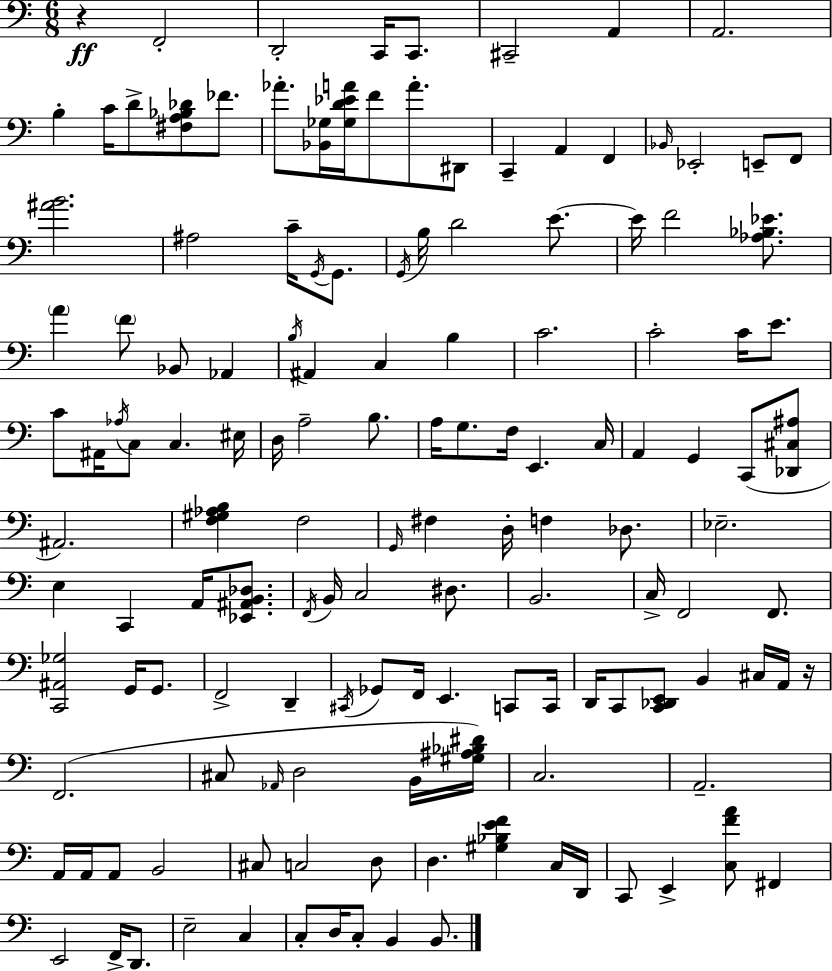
{
  \clef bass
  \numericTimeSignature
  \time 6/8
  \key a \minor
  r4\ff f,2-. | d,2-. c,16 c,8. | cis,2-- a,4 | a,2. | \break b4-. c'16 d'8-> <fis a bes des'>8 fes'8. | aes'8.-. <bes, ges>16 <ges d' ees' a'>16 f'8 a'8.-. dis,8 | c,4-- a,4 f,4 | \grace { bes,16 } ees,2-. e,8-- f,8 | \break <ais' b'>2. | ais2 c'16-- \acciaccatura { g,16 } g,8. | \acciaccatura { g,16 } b16 d'2 e'8.~ | e'16 f'2 <aes bes ees'>8. | \break \parenthesize a'4 \parenthesize f'8 bes,8 aes,4 | \acciaccatura { b16 } ais,4 c4 b4 | c'2. | c'2-. c'16 e'8. | \break c'8 ais,16 \acciaccatura { aes16 } c8 c4. eis16 | d16 a2-- b8. | a16 g8. f16 e,4. c16 | a,4 g,4 c,8( <des, cis ais>8 | \break ais,2.) | <f gis aes b>4 f2 | \grace { g,16 } fis4 d16-. f4 des8. | ees2.-- | \break e4 c,4 a,16 <ees, ais, b, des>8. | \acciaccatura { f,16 } b,16 c2 dis8. | b,2. | c16-> f,2 f,8. | \break <c, ais, ges>2 g,16 g,8. | f,2-> d,4-- | \acciaccatura { cis,16 } ges,8 f,16 e,4. c,8 c,16 | d,16 c,8 <c, des, e,>8 b,4 cis16 a,16 r16 | \break f,2.( | cis8 \grace { aes,16 } d2 b,16 <gis ais bes dis'>16) | c2. | a,2.-- | \break a,16 a,16 a,8 b,2 | cis8 c2 d8 | d4. <gis bes e' f'>4 c16 d,16 | c,8 e,4-> <c f' a'>8 fis,4 | \break e,2 f,16-> d,8. | e2-- c4 | c8-. d16 c8-. b,4 b,8. | \bar "|."
}